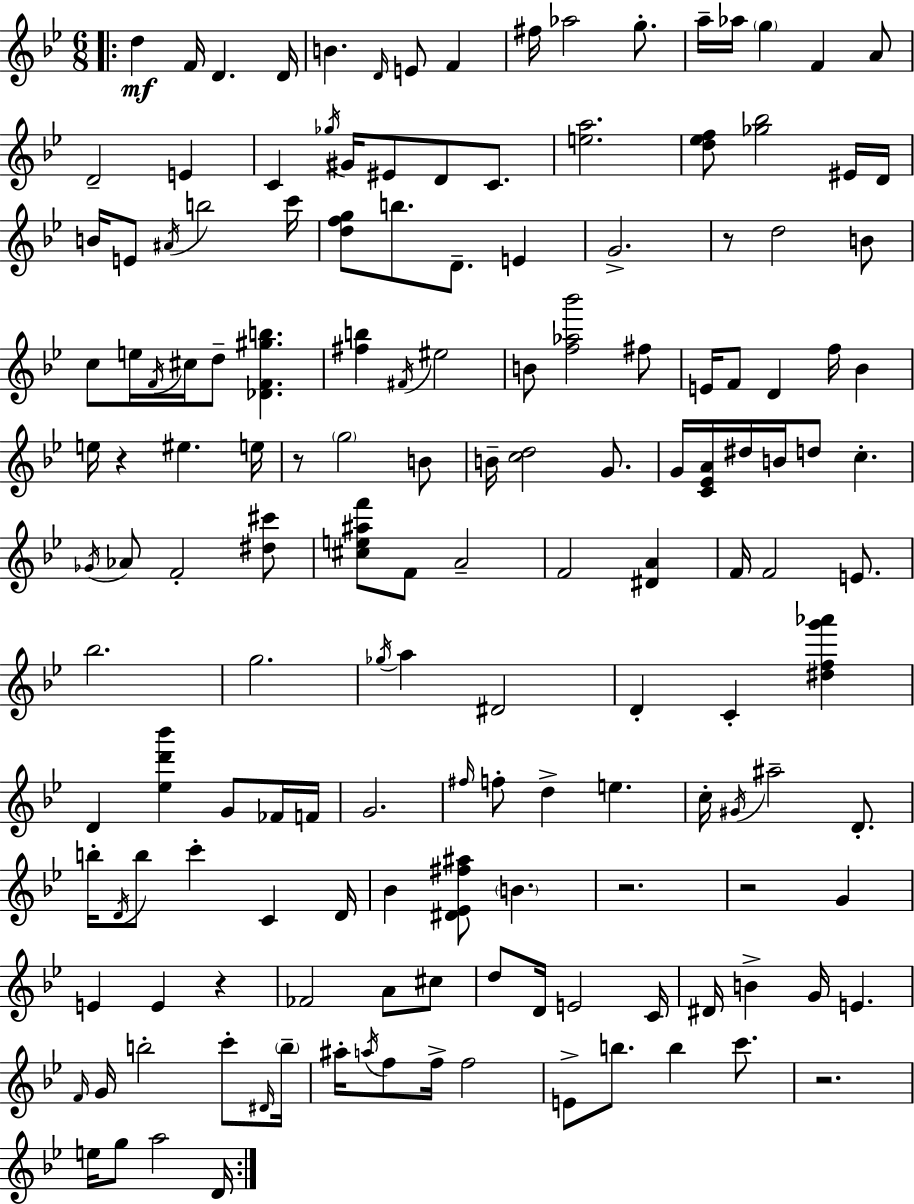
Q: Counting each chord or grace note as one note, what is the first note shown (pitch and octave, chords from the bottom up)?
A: D5